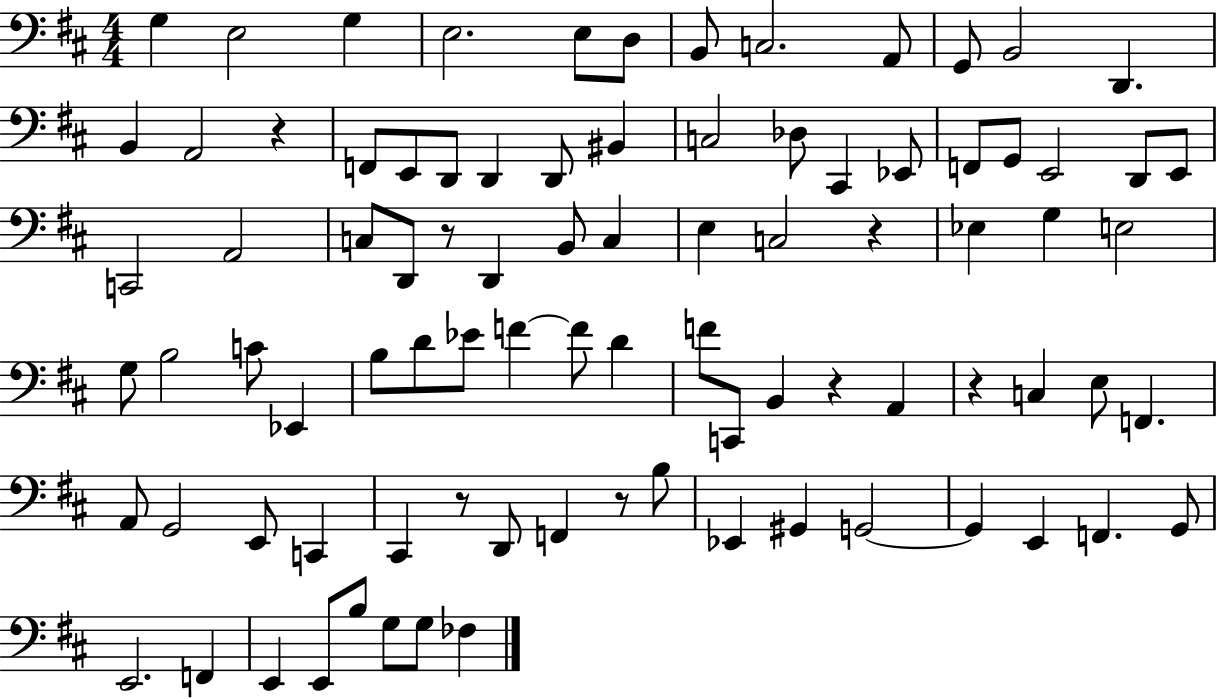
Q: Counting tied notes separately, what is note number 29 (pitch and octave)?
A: E2